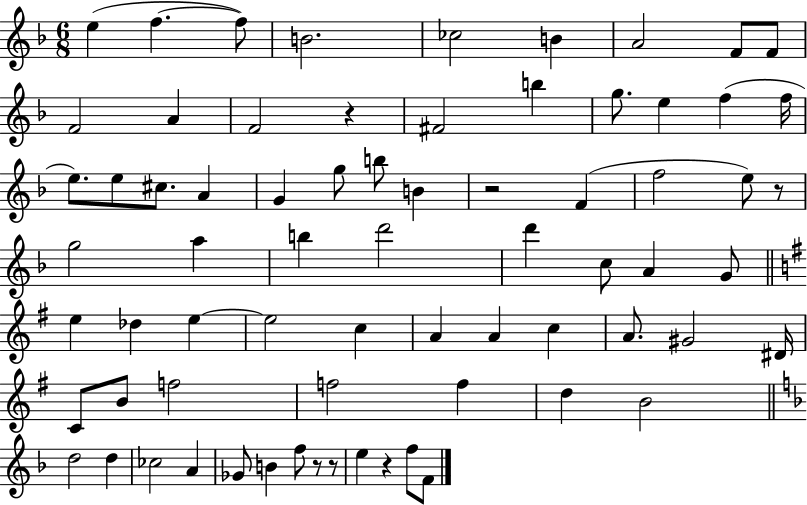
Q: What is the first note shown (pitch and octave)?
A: E5